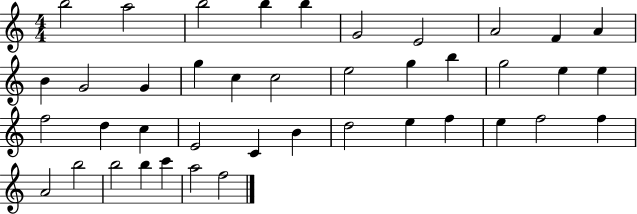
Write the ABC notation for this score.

X:1
T:
M:4/4
L:1/8
K:C
b4 a4 | b4 b2 b2 | G4 E4 | A4 F2 A2 |
B2 G4 G2 | g2 c2 c4 | e4 g2 b2 | g4 e2 e2 |
f4 d2 c2 | E4 C2 B2 | d4 e2 f2 | e2 f4 f2 |
A4 b4 | b4 b2 c'2 | a4 f4 |]